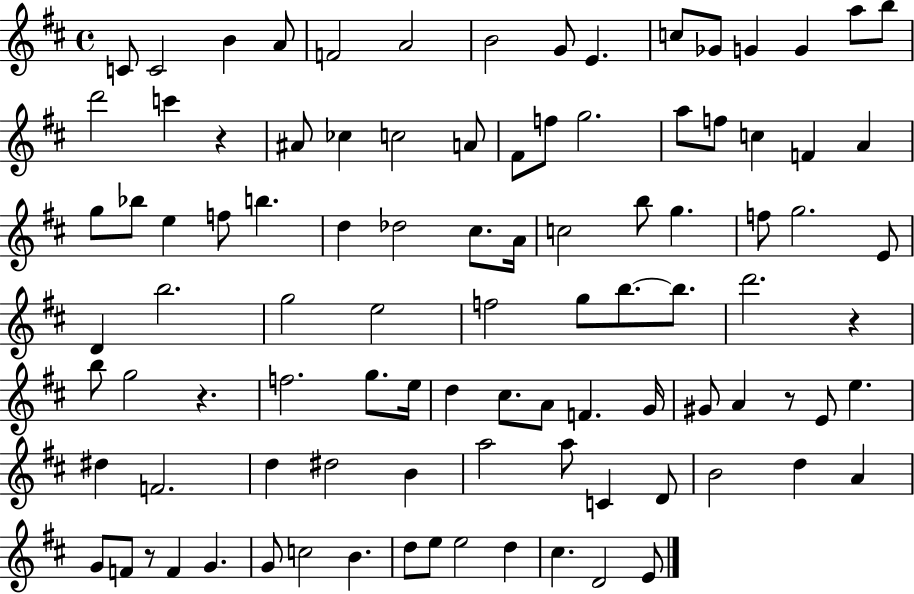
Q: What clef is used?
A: treble